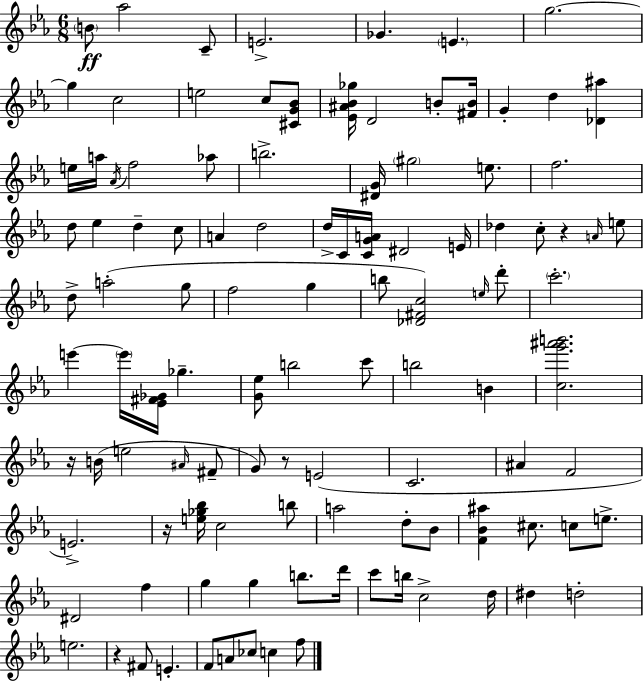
X:1
T:
M:6/8
L:1/8
K:Eb
!ff!=B a4 !tenuto!C | !accent!=E6 | _G3 =E3 | g6- |
g2 c4 | =e4 c [^CGB] | [E^AB_g]/2 D4 .=B [^F=B]/2 | .G2 d2 [_D^a]2 |
=e/2 =a/2 {/_A/2} f4 _a | !accent!=b6 | [^DG]/2 ^g4 =e3/2 | f6 |
d e2 !tenuto!d2 c | =A2 d4 | !accent!d/2 C/2 [CG=A]/2 ^D4 =E/2 | _d2 .c z2 {=A/2} =e |
!accent!d (.=a4 g | f4 g2 | =b [_D^Fc]4) {=e/2} .=d' | .c'6 |
=e'2- =e'/2 [_E^F_G]/2 !tenuto!_g3 | [Ge] =b4 c' | =b4 =B2 | [cg'^a'=b']6 |
z/2 (=B/2 =e4 {^A/2} !tenuto!^F | G) z (=E4 | C6 | ^A2 F4 |
!accent!=E6) | z/2 [=e_gb]/2 c4 =b | =a4 .d B | [FB^a]2 ^c3/2 =c !accent!=e3/2 |
^D4 f2 | g2 g2 =b3/2 d'/2 | c' =b/2 !accent!c4 d/2 | ^d2 .=d4 |
=e6 | z2 ^F .=E3 | F =A _c =c2 f |]